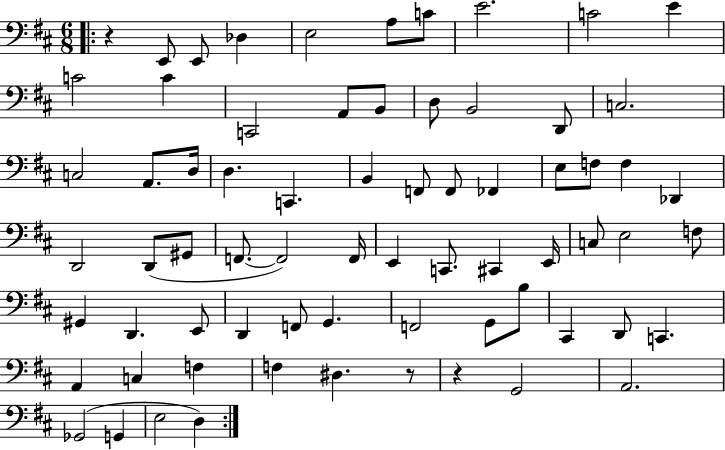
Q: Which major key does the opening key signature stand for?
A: D major